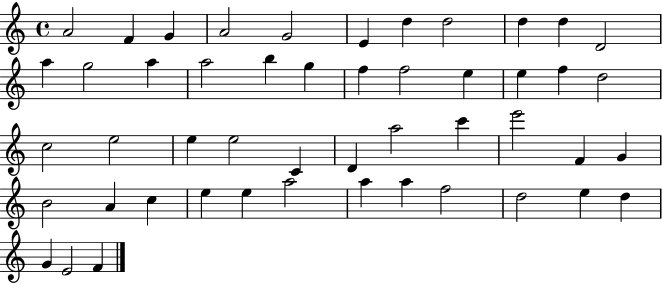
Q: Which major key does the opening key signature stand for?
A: C major